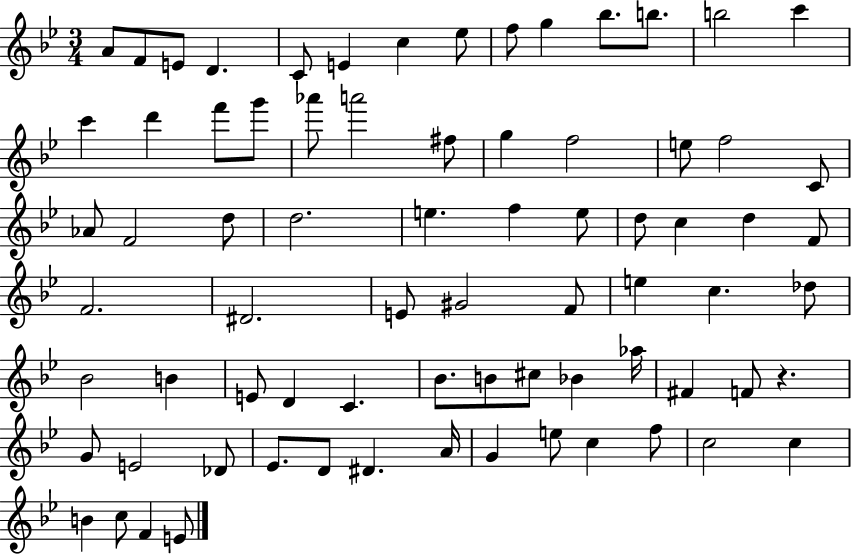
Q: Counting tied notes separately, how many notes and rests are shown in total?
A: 75